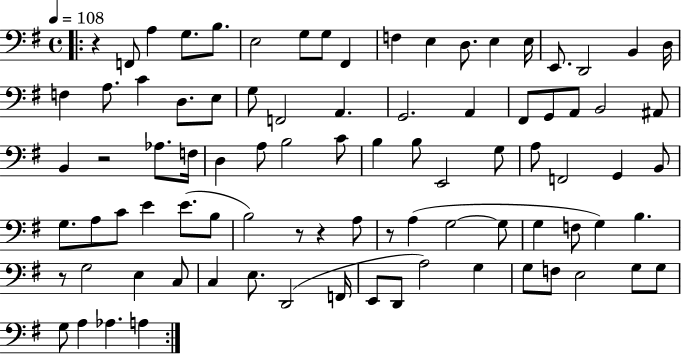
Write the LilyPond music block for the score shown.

{
  \clef bass
  \time 4/4
  \defaultTimeSignature
  \key g \major
  \tempo 4 = 108
  \repeat volta 2 { \bar ".|:" r4 f,8 a4 g8. b8. | e2 g8 g8 fis,4 | f4 e4 d8. e4 e16 | e,8. d,2 b,4 d16 | \break f4 a8. c'4 d8. e8 | g8 f,2 a,4. | g,2. a,4 | fis,8 g,8 a,8 b,2 ais,8 | \break b,4 r2 aes8. f16 | d4 a8 b2 c'8 | b4 b8 e,2 g8 | a8 f,2 g,4 b,8 | \break g8. a8 c'8 e'4 e'8.( b8 | b2) r8 r4 a8 | r8 a4( g2~ g8 | g4 f8 g4) b4. | \break r8 g2 e4 c8 | c4 e8. d,2( f,16 | e,8 d,8 a2) g4 | g8 f8 e2 g8 g8 | \break g8 a4 aes4. a4 | }
}